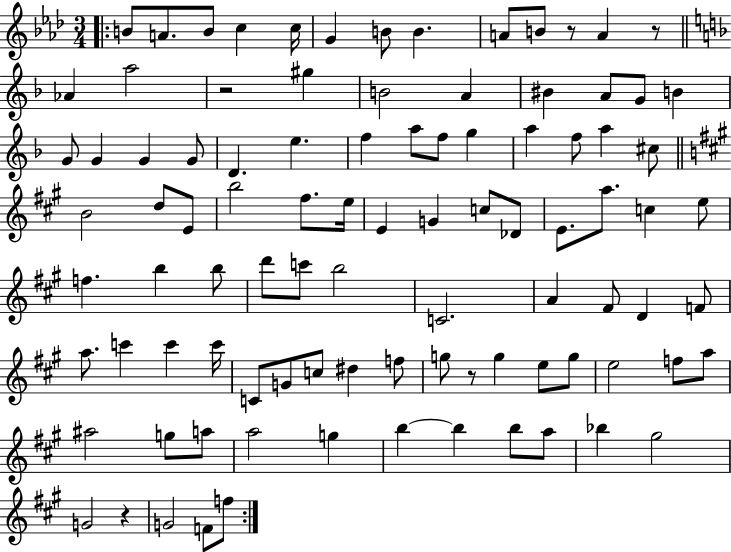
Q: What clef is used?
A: treble